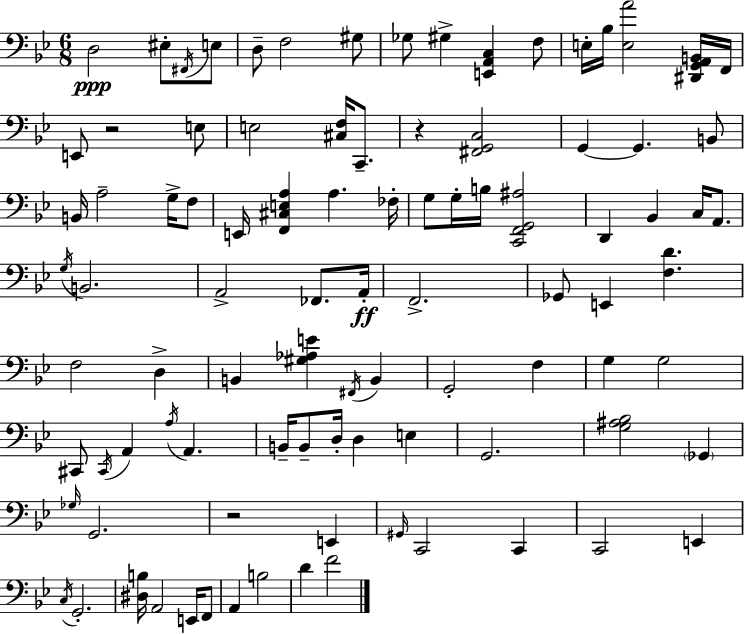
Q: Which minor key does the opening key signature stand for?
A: G minor